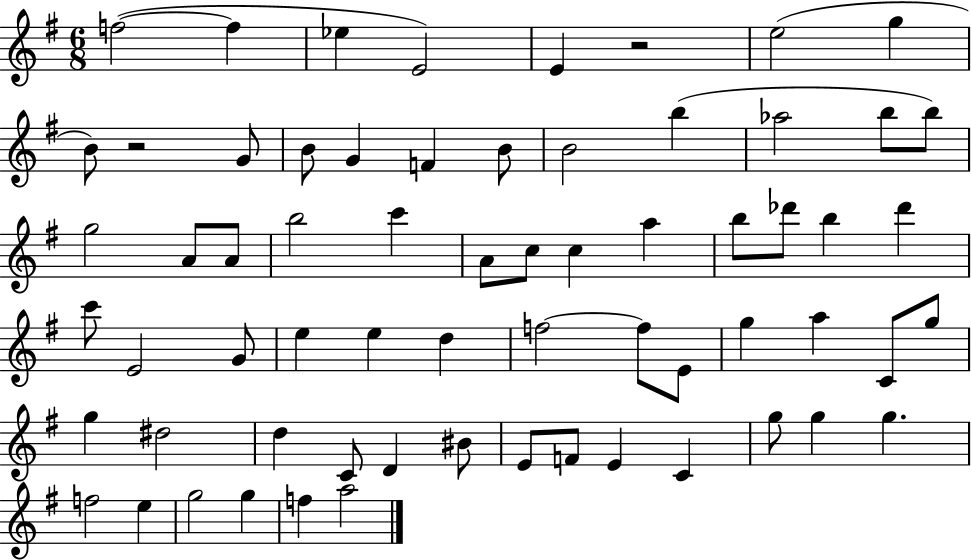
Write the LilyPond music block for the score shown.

{
  \clef treble
  \numericTimeSignature
  \time 6/8
  \key g \major
  f''2~( f''4 | ees''4 e'2) | e'4 r2 | e''2( g''4 | \break b'8) r2 g'8 | b'8 g'4 f'4 b'8 | b'2 b''4( | aes''2 b''8 b''8) | \break g''2 a'8 a'8 | b''2 c'''4 | a'8 c''8 c''4 a''4 | b''8 des'''8 b''4 des'''4 | \break c'''8 e'2 g'8 | e''4 e''4 d''4 | f''2~ f''8 e'8 | g''4 a''4 c'8 g''8 | \break g''4 dis''2 | d''4 c'8 d'4 bis'8 | e'8 f'8 e'4 c'4 | g''8 g''4 g''4. | \break f''2 e''4 | g''2 g''4 | f''4 a''2 | \bar "|."
}